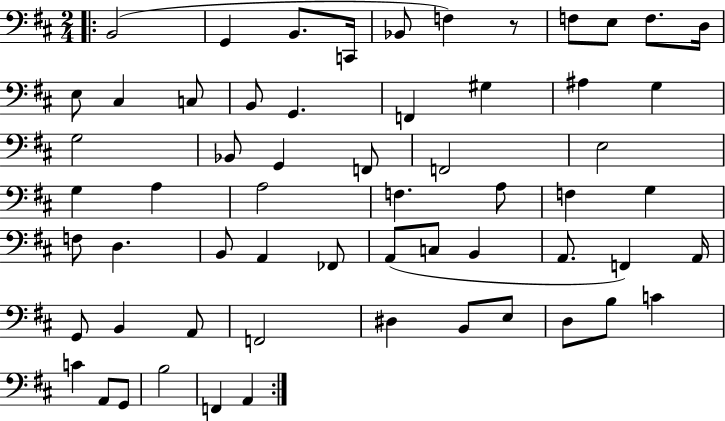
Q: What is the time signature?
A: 2/4